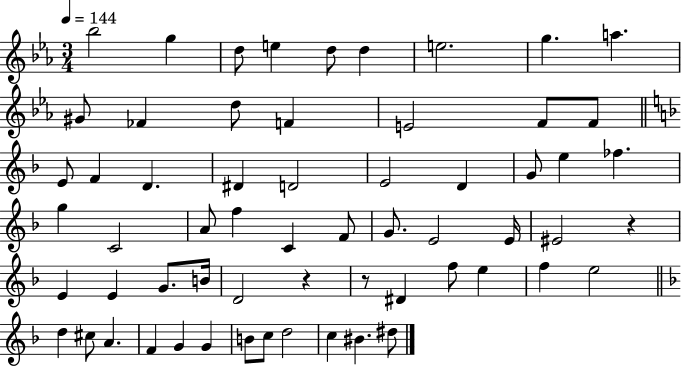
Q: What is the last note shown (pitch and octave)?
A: D#5